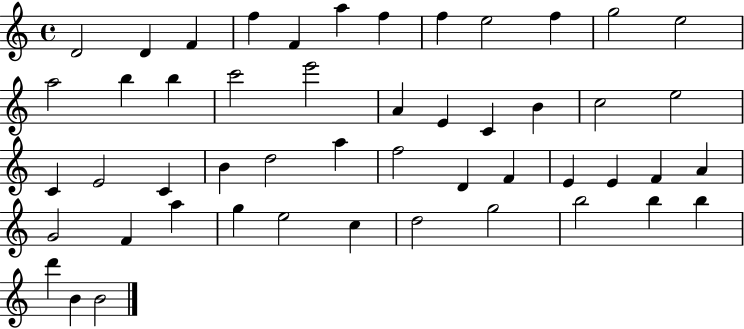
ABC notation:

X:1
T:
M:C
L:1/8
K:C
D4 D2 F2 | f2 F2 a2 f2 | f2 e4 f2 | g4 e4 |
a4 b2 b2 | c'4 e'4 | A2 E2 C2 B2 | c4 e4 |
C2 E4 C2 | B2 d4 a2 | f4 D2 F2 | E2 E2 F2 A2 |
G4 F2 a2 | g2 e4 c2 | d4 g4 | b4 b2 b2 |
d'2 B2 B4 |]